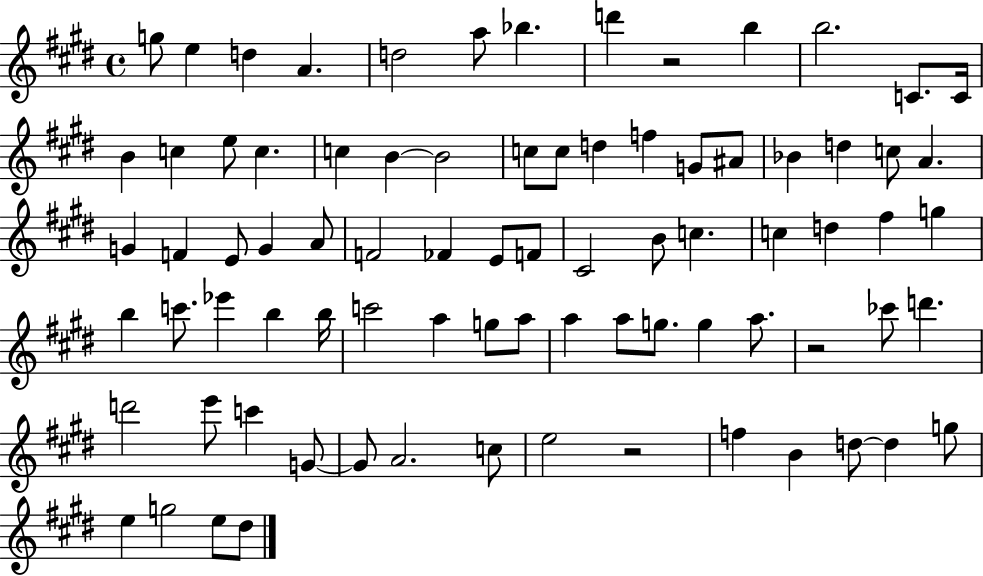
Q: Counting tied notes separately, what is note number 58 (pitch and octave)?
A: G5